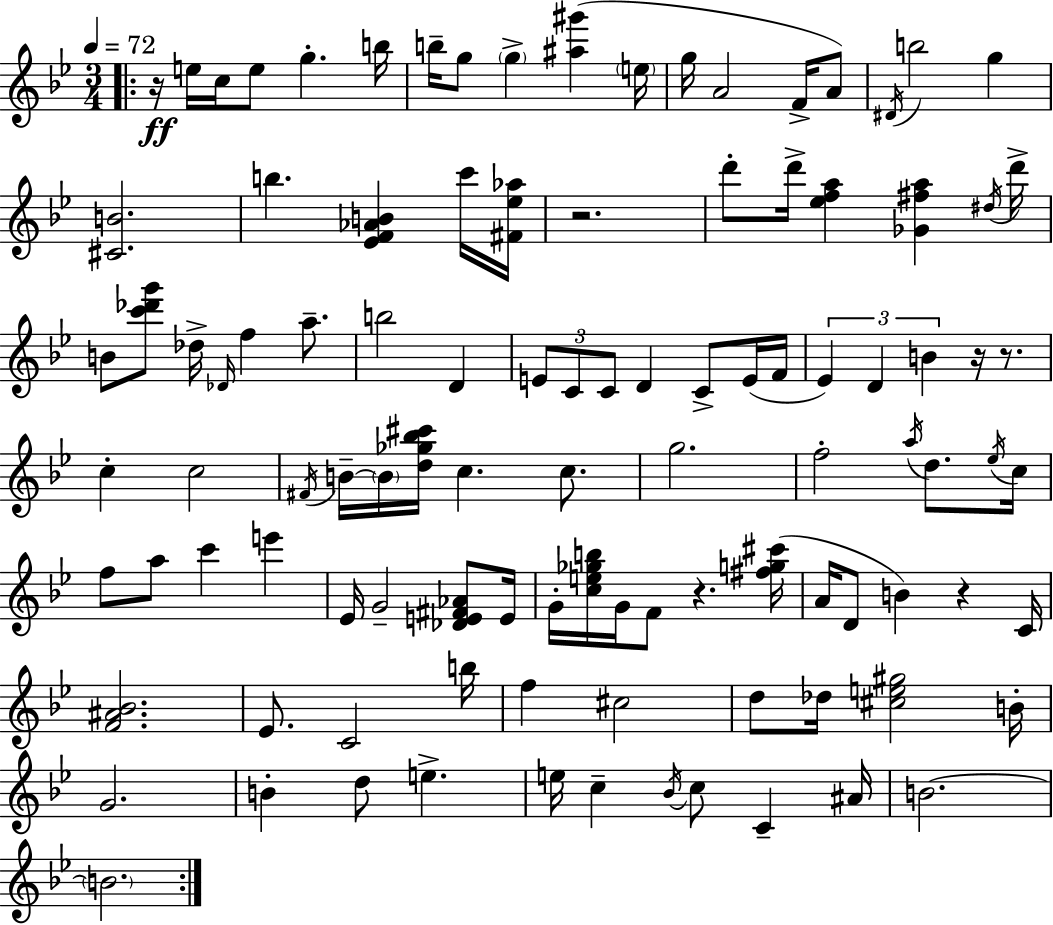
{
  \clef treble
  \numericTimeSignature
  \time 3/4
  \key bes \major
  \tempo 4 = 72
  \repeat volta 2 { \bar ".|:" r16\ff e''16 c''16 e''8 g''4.-. b''16 | b''16-- g''8 \parenthesize g''4-> <ais'' gis'''>4( \parenthesize e''16 | g''16 a'2 f'16-> a'8) | \acciaccatura { dis'16 } b''2 g''4 | \break <cis' b'>2. | b''4. <ees' f' aes' b'>4 c'''16 <fis' ees'' aes''>16 | r2. | d'''8-. d'''16-> <ees'' f'' a''>4 <ges' fis'' a''>4 \acciaccatura { dis''16 } d'''16-> | \break b'8 <c''' des''' g'''>8 des''16-> \grace { des'16 } f''4 a''8.-- | b''2 d'4 | \tuplet 3/2 { e'8 c'8 c'8 } d'4 c'8-> e'16( f'16 | \tuplet 3/2 { ees'4) d'4 b'4 } r16 r8. | \break c''4-. c''2 | \acciaccatura { fis'16 } b'16--~ \parenthesize b'16 <d'' ges'' bes'' cis'''>16 c''4. c''8. | g''2. | f''2-. \acciaccatura { a''16 } d''8. \acciaccatura { ees''16 } c''16 | \break f''8 a''8 c'''4 e'''4 | ees'16 g'2-- <des' e' fis' aes'>8 e'16 | g'16-. <c'' e'' ges'' b''>16 g'16 f'8 r4. <fis'' g'' cis'''>16( | a'16 d'8 b'4) r4 c'16 | \break <f' ais' bes'>2. | ees'8. c'2 b''16 | f''4 cis''2 | d''8 des''16 <cis'' e'' gis''>2 b'16-. | \break g'2. | b'4-. d''8 e''4.-> | e''16 c''4-- \acciaccatura { bes'16 } c''8 c'4-- ais'16 | b'2.~ | \break \parenthesize b'2. | }
}